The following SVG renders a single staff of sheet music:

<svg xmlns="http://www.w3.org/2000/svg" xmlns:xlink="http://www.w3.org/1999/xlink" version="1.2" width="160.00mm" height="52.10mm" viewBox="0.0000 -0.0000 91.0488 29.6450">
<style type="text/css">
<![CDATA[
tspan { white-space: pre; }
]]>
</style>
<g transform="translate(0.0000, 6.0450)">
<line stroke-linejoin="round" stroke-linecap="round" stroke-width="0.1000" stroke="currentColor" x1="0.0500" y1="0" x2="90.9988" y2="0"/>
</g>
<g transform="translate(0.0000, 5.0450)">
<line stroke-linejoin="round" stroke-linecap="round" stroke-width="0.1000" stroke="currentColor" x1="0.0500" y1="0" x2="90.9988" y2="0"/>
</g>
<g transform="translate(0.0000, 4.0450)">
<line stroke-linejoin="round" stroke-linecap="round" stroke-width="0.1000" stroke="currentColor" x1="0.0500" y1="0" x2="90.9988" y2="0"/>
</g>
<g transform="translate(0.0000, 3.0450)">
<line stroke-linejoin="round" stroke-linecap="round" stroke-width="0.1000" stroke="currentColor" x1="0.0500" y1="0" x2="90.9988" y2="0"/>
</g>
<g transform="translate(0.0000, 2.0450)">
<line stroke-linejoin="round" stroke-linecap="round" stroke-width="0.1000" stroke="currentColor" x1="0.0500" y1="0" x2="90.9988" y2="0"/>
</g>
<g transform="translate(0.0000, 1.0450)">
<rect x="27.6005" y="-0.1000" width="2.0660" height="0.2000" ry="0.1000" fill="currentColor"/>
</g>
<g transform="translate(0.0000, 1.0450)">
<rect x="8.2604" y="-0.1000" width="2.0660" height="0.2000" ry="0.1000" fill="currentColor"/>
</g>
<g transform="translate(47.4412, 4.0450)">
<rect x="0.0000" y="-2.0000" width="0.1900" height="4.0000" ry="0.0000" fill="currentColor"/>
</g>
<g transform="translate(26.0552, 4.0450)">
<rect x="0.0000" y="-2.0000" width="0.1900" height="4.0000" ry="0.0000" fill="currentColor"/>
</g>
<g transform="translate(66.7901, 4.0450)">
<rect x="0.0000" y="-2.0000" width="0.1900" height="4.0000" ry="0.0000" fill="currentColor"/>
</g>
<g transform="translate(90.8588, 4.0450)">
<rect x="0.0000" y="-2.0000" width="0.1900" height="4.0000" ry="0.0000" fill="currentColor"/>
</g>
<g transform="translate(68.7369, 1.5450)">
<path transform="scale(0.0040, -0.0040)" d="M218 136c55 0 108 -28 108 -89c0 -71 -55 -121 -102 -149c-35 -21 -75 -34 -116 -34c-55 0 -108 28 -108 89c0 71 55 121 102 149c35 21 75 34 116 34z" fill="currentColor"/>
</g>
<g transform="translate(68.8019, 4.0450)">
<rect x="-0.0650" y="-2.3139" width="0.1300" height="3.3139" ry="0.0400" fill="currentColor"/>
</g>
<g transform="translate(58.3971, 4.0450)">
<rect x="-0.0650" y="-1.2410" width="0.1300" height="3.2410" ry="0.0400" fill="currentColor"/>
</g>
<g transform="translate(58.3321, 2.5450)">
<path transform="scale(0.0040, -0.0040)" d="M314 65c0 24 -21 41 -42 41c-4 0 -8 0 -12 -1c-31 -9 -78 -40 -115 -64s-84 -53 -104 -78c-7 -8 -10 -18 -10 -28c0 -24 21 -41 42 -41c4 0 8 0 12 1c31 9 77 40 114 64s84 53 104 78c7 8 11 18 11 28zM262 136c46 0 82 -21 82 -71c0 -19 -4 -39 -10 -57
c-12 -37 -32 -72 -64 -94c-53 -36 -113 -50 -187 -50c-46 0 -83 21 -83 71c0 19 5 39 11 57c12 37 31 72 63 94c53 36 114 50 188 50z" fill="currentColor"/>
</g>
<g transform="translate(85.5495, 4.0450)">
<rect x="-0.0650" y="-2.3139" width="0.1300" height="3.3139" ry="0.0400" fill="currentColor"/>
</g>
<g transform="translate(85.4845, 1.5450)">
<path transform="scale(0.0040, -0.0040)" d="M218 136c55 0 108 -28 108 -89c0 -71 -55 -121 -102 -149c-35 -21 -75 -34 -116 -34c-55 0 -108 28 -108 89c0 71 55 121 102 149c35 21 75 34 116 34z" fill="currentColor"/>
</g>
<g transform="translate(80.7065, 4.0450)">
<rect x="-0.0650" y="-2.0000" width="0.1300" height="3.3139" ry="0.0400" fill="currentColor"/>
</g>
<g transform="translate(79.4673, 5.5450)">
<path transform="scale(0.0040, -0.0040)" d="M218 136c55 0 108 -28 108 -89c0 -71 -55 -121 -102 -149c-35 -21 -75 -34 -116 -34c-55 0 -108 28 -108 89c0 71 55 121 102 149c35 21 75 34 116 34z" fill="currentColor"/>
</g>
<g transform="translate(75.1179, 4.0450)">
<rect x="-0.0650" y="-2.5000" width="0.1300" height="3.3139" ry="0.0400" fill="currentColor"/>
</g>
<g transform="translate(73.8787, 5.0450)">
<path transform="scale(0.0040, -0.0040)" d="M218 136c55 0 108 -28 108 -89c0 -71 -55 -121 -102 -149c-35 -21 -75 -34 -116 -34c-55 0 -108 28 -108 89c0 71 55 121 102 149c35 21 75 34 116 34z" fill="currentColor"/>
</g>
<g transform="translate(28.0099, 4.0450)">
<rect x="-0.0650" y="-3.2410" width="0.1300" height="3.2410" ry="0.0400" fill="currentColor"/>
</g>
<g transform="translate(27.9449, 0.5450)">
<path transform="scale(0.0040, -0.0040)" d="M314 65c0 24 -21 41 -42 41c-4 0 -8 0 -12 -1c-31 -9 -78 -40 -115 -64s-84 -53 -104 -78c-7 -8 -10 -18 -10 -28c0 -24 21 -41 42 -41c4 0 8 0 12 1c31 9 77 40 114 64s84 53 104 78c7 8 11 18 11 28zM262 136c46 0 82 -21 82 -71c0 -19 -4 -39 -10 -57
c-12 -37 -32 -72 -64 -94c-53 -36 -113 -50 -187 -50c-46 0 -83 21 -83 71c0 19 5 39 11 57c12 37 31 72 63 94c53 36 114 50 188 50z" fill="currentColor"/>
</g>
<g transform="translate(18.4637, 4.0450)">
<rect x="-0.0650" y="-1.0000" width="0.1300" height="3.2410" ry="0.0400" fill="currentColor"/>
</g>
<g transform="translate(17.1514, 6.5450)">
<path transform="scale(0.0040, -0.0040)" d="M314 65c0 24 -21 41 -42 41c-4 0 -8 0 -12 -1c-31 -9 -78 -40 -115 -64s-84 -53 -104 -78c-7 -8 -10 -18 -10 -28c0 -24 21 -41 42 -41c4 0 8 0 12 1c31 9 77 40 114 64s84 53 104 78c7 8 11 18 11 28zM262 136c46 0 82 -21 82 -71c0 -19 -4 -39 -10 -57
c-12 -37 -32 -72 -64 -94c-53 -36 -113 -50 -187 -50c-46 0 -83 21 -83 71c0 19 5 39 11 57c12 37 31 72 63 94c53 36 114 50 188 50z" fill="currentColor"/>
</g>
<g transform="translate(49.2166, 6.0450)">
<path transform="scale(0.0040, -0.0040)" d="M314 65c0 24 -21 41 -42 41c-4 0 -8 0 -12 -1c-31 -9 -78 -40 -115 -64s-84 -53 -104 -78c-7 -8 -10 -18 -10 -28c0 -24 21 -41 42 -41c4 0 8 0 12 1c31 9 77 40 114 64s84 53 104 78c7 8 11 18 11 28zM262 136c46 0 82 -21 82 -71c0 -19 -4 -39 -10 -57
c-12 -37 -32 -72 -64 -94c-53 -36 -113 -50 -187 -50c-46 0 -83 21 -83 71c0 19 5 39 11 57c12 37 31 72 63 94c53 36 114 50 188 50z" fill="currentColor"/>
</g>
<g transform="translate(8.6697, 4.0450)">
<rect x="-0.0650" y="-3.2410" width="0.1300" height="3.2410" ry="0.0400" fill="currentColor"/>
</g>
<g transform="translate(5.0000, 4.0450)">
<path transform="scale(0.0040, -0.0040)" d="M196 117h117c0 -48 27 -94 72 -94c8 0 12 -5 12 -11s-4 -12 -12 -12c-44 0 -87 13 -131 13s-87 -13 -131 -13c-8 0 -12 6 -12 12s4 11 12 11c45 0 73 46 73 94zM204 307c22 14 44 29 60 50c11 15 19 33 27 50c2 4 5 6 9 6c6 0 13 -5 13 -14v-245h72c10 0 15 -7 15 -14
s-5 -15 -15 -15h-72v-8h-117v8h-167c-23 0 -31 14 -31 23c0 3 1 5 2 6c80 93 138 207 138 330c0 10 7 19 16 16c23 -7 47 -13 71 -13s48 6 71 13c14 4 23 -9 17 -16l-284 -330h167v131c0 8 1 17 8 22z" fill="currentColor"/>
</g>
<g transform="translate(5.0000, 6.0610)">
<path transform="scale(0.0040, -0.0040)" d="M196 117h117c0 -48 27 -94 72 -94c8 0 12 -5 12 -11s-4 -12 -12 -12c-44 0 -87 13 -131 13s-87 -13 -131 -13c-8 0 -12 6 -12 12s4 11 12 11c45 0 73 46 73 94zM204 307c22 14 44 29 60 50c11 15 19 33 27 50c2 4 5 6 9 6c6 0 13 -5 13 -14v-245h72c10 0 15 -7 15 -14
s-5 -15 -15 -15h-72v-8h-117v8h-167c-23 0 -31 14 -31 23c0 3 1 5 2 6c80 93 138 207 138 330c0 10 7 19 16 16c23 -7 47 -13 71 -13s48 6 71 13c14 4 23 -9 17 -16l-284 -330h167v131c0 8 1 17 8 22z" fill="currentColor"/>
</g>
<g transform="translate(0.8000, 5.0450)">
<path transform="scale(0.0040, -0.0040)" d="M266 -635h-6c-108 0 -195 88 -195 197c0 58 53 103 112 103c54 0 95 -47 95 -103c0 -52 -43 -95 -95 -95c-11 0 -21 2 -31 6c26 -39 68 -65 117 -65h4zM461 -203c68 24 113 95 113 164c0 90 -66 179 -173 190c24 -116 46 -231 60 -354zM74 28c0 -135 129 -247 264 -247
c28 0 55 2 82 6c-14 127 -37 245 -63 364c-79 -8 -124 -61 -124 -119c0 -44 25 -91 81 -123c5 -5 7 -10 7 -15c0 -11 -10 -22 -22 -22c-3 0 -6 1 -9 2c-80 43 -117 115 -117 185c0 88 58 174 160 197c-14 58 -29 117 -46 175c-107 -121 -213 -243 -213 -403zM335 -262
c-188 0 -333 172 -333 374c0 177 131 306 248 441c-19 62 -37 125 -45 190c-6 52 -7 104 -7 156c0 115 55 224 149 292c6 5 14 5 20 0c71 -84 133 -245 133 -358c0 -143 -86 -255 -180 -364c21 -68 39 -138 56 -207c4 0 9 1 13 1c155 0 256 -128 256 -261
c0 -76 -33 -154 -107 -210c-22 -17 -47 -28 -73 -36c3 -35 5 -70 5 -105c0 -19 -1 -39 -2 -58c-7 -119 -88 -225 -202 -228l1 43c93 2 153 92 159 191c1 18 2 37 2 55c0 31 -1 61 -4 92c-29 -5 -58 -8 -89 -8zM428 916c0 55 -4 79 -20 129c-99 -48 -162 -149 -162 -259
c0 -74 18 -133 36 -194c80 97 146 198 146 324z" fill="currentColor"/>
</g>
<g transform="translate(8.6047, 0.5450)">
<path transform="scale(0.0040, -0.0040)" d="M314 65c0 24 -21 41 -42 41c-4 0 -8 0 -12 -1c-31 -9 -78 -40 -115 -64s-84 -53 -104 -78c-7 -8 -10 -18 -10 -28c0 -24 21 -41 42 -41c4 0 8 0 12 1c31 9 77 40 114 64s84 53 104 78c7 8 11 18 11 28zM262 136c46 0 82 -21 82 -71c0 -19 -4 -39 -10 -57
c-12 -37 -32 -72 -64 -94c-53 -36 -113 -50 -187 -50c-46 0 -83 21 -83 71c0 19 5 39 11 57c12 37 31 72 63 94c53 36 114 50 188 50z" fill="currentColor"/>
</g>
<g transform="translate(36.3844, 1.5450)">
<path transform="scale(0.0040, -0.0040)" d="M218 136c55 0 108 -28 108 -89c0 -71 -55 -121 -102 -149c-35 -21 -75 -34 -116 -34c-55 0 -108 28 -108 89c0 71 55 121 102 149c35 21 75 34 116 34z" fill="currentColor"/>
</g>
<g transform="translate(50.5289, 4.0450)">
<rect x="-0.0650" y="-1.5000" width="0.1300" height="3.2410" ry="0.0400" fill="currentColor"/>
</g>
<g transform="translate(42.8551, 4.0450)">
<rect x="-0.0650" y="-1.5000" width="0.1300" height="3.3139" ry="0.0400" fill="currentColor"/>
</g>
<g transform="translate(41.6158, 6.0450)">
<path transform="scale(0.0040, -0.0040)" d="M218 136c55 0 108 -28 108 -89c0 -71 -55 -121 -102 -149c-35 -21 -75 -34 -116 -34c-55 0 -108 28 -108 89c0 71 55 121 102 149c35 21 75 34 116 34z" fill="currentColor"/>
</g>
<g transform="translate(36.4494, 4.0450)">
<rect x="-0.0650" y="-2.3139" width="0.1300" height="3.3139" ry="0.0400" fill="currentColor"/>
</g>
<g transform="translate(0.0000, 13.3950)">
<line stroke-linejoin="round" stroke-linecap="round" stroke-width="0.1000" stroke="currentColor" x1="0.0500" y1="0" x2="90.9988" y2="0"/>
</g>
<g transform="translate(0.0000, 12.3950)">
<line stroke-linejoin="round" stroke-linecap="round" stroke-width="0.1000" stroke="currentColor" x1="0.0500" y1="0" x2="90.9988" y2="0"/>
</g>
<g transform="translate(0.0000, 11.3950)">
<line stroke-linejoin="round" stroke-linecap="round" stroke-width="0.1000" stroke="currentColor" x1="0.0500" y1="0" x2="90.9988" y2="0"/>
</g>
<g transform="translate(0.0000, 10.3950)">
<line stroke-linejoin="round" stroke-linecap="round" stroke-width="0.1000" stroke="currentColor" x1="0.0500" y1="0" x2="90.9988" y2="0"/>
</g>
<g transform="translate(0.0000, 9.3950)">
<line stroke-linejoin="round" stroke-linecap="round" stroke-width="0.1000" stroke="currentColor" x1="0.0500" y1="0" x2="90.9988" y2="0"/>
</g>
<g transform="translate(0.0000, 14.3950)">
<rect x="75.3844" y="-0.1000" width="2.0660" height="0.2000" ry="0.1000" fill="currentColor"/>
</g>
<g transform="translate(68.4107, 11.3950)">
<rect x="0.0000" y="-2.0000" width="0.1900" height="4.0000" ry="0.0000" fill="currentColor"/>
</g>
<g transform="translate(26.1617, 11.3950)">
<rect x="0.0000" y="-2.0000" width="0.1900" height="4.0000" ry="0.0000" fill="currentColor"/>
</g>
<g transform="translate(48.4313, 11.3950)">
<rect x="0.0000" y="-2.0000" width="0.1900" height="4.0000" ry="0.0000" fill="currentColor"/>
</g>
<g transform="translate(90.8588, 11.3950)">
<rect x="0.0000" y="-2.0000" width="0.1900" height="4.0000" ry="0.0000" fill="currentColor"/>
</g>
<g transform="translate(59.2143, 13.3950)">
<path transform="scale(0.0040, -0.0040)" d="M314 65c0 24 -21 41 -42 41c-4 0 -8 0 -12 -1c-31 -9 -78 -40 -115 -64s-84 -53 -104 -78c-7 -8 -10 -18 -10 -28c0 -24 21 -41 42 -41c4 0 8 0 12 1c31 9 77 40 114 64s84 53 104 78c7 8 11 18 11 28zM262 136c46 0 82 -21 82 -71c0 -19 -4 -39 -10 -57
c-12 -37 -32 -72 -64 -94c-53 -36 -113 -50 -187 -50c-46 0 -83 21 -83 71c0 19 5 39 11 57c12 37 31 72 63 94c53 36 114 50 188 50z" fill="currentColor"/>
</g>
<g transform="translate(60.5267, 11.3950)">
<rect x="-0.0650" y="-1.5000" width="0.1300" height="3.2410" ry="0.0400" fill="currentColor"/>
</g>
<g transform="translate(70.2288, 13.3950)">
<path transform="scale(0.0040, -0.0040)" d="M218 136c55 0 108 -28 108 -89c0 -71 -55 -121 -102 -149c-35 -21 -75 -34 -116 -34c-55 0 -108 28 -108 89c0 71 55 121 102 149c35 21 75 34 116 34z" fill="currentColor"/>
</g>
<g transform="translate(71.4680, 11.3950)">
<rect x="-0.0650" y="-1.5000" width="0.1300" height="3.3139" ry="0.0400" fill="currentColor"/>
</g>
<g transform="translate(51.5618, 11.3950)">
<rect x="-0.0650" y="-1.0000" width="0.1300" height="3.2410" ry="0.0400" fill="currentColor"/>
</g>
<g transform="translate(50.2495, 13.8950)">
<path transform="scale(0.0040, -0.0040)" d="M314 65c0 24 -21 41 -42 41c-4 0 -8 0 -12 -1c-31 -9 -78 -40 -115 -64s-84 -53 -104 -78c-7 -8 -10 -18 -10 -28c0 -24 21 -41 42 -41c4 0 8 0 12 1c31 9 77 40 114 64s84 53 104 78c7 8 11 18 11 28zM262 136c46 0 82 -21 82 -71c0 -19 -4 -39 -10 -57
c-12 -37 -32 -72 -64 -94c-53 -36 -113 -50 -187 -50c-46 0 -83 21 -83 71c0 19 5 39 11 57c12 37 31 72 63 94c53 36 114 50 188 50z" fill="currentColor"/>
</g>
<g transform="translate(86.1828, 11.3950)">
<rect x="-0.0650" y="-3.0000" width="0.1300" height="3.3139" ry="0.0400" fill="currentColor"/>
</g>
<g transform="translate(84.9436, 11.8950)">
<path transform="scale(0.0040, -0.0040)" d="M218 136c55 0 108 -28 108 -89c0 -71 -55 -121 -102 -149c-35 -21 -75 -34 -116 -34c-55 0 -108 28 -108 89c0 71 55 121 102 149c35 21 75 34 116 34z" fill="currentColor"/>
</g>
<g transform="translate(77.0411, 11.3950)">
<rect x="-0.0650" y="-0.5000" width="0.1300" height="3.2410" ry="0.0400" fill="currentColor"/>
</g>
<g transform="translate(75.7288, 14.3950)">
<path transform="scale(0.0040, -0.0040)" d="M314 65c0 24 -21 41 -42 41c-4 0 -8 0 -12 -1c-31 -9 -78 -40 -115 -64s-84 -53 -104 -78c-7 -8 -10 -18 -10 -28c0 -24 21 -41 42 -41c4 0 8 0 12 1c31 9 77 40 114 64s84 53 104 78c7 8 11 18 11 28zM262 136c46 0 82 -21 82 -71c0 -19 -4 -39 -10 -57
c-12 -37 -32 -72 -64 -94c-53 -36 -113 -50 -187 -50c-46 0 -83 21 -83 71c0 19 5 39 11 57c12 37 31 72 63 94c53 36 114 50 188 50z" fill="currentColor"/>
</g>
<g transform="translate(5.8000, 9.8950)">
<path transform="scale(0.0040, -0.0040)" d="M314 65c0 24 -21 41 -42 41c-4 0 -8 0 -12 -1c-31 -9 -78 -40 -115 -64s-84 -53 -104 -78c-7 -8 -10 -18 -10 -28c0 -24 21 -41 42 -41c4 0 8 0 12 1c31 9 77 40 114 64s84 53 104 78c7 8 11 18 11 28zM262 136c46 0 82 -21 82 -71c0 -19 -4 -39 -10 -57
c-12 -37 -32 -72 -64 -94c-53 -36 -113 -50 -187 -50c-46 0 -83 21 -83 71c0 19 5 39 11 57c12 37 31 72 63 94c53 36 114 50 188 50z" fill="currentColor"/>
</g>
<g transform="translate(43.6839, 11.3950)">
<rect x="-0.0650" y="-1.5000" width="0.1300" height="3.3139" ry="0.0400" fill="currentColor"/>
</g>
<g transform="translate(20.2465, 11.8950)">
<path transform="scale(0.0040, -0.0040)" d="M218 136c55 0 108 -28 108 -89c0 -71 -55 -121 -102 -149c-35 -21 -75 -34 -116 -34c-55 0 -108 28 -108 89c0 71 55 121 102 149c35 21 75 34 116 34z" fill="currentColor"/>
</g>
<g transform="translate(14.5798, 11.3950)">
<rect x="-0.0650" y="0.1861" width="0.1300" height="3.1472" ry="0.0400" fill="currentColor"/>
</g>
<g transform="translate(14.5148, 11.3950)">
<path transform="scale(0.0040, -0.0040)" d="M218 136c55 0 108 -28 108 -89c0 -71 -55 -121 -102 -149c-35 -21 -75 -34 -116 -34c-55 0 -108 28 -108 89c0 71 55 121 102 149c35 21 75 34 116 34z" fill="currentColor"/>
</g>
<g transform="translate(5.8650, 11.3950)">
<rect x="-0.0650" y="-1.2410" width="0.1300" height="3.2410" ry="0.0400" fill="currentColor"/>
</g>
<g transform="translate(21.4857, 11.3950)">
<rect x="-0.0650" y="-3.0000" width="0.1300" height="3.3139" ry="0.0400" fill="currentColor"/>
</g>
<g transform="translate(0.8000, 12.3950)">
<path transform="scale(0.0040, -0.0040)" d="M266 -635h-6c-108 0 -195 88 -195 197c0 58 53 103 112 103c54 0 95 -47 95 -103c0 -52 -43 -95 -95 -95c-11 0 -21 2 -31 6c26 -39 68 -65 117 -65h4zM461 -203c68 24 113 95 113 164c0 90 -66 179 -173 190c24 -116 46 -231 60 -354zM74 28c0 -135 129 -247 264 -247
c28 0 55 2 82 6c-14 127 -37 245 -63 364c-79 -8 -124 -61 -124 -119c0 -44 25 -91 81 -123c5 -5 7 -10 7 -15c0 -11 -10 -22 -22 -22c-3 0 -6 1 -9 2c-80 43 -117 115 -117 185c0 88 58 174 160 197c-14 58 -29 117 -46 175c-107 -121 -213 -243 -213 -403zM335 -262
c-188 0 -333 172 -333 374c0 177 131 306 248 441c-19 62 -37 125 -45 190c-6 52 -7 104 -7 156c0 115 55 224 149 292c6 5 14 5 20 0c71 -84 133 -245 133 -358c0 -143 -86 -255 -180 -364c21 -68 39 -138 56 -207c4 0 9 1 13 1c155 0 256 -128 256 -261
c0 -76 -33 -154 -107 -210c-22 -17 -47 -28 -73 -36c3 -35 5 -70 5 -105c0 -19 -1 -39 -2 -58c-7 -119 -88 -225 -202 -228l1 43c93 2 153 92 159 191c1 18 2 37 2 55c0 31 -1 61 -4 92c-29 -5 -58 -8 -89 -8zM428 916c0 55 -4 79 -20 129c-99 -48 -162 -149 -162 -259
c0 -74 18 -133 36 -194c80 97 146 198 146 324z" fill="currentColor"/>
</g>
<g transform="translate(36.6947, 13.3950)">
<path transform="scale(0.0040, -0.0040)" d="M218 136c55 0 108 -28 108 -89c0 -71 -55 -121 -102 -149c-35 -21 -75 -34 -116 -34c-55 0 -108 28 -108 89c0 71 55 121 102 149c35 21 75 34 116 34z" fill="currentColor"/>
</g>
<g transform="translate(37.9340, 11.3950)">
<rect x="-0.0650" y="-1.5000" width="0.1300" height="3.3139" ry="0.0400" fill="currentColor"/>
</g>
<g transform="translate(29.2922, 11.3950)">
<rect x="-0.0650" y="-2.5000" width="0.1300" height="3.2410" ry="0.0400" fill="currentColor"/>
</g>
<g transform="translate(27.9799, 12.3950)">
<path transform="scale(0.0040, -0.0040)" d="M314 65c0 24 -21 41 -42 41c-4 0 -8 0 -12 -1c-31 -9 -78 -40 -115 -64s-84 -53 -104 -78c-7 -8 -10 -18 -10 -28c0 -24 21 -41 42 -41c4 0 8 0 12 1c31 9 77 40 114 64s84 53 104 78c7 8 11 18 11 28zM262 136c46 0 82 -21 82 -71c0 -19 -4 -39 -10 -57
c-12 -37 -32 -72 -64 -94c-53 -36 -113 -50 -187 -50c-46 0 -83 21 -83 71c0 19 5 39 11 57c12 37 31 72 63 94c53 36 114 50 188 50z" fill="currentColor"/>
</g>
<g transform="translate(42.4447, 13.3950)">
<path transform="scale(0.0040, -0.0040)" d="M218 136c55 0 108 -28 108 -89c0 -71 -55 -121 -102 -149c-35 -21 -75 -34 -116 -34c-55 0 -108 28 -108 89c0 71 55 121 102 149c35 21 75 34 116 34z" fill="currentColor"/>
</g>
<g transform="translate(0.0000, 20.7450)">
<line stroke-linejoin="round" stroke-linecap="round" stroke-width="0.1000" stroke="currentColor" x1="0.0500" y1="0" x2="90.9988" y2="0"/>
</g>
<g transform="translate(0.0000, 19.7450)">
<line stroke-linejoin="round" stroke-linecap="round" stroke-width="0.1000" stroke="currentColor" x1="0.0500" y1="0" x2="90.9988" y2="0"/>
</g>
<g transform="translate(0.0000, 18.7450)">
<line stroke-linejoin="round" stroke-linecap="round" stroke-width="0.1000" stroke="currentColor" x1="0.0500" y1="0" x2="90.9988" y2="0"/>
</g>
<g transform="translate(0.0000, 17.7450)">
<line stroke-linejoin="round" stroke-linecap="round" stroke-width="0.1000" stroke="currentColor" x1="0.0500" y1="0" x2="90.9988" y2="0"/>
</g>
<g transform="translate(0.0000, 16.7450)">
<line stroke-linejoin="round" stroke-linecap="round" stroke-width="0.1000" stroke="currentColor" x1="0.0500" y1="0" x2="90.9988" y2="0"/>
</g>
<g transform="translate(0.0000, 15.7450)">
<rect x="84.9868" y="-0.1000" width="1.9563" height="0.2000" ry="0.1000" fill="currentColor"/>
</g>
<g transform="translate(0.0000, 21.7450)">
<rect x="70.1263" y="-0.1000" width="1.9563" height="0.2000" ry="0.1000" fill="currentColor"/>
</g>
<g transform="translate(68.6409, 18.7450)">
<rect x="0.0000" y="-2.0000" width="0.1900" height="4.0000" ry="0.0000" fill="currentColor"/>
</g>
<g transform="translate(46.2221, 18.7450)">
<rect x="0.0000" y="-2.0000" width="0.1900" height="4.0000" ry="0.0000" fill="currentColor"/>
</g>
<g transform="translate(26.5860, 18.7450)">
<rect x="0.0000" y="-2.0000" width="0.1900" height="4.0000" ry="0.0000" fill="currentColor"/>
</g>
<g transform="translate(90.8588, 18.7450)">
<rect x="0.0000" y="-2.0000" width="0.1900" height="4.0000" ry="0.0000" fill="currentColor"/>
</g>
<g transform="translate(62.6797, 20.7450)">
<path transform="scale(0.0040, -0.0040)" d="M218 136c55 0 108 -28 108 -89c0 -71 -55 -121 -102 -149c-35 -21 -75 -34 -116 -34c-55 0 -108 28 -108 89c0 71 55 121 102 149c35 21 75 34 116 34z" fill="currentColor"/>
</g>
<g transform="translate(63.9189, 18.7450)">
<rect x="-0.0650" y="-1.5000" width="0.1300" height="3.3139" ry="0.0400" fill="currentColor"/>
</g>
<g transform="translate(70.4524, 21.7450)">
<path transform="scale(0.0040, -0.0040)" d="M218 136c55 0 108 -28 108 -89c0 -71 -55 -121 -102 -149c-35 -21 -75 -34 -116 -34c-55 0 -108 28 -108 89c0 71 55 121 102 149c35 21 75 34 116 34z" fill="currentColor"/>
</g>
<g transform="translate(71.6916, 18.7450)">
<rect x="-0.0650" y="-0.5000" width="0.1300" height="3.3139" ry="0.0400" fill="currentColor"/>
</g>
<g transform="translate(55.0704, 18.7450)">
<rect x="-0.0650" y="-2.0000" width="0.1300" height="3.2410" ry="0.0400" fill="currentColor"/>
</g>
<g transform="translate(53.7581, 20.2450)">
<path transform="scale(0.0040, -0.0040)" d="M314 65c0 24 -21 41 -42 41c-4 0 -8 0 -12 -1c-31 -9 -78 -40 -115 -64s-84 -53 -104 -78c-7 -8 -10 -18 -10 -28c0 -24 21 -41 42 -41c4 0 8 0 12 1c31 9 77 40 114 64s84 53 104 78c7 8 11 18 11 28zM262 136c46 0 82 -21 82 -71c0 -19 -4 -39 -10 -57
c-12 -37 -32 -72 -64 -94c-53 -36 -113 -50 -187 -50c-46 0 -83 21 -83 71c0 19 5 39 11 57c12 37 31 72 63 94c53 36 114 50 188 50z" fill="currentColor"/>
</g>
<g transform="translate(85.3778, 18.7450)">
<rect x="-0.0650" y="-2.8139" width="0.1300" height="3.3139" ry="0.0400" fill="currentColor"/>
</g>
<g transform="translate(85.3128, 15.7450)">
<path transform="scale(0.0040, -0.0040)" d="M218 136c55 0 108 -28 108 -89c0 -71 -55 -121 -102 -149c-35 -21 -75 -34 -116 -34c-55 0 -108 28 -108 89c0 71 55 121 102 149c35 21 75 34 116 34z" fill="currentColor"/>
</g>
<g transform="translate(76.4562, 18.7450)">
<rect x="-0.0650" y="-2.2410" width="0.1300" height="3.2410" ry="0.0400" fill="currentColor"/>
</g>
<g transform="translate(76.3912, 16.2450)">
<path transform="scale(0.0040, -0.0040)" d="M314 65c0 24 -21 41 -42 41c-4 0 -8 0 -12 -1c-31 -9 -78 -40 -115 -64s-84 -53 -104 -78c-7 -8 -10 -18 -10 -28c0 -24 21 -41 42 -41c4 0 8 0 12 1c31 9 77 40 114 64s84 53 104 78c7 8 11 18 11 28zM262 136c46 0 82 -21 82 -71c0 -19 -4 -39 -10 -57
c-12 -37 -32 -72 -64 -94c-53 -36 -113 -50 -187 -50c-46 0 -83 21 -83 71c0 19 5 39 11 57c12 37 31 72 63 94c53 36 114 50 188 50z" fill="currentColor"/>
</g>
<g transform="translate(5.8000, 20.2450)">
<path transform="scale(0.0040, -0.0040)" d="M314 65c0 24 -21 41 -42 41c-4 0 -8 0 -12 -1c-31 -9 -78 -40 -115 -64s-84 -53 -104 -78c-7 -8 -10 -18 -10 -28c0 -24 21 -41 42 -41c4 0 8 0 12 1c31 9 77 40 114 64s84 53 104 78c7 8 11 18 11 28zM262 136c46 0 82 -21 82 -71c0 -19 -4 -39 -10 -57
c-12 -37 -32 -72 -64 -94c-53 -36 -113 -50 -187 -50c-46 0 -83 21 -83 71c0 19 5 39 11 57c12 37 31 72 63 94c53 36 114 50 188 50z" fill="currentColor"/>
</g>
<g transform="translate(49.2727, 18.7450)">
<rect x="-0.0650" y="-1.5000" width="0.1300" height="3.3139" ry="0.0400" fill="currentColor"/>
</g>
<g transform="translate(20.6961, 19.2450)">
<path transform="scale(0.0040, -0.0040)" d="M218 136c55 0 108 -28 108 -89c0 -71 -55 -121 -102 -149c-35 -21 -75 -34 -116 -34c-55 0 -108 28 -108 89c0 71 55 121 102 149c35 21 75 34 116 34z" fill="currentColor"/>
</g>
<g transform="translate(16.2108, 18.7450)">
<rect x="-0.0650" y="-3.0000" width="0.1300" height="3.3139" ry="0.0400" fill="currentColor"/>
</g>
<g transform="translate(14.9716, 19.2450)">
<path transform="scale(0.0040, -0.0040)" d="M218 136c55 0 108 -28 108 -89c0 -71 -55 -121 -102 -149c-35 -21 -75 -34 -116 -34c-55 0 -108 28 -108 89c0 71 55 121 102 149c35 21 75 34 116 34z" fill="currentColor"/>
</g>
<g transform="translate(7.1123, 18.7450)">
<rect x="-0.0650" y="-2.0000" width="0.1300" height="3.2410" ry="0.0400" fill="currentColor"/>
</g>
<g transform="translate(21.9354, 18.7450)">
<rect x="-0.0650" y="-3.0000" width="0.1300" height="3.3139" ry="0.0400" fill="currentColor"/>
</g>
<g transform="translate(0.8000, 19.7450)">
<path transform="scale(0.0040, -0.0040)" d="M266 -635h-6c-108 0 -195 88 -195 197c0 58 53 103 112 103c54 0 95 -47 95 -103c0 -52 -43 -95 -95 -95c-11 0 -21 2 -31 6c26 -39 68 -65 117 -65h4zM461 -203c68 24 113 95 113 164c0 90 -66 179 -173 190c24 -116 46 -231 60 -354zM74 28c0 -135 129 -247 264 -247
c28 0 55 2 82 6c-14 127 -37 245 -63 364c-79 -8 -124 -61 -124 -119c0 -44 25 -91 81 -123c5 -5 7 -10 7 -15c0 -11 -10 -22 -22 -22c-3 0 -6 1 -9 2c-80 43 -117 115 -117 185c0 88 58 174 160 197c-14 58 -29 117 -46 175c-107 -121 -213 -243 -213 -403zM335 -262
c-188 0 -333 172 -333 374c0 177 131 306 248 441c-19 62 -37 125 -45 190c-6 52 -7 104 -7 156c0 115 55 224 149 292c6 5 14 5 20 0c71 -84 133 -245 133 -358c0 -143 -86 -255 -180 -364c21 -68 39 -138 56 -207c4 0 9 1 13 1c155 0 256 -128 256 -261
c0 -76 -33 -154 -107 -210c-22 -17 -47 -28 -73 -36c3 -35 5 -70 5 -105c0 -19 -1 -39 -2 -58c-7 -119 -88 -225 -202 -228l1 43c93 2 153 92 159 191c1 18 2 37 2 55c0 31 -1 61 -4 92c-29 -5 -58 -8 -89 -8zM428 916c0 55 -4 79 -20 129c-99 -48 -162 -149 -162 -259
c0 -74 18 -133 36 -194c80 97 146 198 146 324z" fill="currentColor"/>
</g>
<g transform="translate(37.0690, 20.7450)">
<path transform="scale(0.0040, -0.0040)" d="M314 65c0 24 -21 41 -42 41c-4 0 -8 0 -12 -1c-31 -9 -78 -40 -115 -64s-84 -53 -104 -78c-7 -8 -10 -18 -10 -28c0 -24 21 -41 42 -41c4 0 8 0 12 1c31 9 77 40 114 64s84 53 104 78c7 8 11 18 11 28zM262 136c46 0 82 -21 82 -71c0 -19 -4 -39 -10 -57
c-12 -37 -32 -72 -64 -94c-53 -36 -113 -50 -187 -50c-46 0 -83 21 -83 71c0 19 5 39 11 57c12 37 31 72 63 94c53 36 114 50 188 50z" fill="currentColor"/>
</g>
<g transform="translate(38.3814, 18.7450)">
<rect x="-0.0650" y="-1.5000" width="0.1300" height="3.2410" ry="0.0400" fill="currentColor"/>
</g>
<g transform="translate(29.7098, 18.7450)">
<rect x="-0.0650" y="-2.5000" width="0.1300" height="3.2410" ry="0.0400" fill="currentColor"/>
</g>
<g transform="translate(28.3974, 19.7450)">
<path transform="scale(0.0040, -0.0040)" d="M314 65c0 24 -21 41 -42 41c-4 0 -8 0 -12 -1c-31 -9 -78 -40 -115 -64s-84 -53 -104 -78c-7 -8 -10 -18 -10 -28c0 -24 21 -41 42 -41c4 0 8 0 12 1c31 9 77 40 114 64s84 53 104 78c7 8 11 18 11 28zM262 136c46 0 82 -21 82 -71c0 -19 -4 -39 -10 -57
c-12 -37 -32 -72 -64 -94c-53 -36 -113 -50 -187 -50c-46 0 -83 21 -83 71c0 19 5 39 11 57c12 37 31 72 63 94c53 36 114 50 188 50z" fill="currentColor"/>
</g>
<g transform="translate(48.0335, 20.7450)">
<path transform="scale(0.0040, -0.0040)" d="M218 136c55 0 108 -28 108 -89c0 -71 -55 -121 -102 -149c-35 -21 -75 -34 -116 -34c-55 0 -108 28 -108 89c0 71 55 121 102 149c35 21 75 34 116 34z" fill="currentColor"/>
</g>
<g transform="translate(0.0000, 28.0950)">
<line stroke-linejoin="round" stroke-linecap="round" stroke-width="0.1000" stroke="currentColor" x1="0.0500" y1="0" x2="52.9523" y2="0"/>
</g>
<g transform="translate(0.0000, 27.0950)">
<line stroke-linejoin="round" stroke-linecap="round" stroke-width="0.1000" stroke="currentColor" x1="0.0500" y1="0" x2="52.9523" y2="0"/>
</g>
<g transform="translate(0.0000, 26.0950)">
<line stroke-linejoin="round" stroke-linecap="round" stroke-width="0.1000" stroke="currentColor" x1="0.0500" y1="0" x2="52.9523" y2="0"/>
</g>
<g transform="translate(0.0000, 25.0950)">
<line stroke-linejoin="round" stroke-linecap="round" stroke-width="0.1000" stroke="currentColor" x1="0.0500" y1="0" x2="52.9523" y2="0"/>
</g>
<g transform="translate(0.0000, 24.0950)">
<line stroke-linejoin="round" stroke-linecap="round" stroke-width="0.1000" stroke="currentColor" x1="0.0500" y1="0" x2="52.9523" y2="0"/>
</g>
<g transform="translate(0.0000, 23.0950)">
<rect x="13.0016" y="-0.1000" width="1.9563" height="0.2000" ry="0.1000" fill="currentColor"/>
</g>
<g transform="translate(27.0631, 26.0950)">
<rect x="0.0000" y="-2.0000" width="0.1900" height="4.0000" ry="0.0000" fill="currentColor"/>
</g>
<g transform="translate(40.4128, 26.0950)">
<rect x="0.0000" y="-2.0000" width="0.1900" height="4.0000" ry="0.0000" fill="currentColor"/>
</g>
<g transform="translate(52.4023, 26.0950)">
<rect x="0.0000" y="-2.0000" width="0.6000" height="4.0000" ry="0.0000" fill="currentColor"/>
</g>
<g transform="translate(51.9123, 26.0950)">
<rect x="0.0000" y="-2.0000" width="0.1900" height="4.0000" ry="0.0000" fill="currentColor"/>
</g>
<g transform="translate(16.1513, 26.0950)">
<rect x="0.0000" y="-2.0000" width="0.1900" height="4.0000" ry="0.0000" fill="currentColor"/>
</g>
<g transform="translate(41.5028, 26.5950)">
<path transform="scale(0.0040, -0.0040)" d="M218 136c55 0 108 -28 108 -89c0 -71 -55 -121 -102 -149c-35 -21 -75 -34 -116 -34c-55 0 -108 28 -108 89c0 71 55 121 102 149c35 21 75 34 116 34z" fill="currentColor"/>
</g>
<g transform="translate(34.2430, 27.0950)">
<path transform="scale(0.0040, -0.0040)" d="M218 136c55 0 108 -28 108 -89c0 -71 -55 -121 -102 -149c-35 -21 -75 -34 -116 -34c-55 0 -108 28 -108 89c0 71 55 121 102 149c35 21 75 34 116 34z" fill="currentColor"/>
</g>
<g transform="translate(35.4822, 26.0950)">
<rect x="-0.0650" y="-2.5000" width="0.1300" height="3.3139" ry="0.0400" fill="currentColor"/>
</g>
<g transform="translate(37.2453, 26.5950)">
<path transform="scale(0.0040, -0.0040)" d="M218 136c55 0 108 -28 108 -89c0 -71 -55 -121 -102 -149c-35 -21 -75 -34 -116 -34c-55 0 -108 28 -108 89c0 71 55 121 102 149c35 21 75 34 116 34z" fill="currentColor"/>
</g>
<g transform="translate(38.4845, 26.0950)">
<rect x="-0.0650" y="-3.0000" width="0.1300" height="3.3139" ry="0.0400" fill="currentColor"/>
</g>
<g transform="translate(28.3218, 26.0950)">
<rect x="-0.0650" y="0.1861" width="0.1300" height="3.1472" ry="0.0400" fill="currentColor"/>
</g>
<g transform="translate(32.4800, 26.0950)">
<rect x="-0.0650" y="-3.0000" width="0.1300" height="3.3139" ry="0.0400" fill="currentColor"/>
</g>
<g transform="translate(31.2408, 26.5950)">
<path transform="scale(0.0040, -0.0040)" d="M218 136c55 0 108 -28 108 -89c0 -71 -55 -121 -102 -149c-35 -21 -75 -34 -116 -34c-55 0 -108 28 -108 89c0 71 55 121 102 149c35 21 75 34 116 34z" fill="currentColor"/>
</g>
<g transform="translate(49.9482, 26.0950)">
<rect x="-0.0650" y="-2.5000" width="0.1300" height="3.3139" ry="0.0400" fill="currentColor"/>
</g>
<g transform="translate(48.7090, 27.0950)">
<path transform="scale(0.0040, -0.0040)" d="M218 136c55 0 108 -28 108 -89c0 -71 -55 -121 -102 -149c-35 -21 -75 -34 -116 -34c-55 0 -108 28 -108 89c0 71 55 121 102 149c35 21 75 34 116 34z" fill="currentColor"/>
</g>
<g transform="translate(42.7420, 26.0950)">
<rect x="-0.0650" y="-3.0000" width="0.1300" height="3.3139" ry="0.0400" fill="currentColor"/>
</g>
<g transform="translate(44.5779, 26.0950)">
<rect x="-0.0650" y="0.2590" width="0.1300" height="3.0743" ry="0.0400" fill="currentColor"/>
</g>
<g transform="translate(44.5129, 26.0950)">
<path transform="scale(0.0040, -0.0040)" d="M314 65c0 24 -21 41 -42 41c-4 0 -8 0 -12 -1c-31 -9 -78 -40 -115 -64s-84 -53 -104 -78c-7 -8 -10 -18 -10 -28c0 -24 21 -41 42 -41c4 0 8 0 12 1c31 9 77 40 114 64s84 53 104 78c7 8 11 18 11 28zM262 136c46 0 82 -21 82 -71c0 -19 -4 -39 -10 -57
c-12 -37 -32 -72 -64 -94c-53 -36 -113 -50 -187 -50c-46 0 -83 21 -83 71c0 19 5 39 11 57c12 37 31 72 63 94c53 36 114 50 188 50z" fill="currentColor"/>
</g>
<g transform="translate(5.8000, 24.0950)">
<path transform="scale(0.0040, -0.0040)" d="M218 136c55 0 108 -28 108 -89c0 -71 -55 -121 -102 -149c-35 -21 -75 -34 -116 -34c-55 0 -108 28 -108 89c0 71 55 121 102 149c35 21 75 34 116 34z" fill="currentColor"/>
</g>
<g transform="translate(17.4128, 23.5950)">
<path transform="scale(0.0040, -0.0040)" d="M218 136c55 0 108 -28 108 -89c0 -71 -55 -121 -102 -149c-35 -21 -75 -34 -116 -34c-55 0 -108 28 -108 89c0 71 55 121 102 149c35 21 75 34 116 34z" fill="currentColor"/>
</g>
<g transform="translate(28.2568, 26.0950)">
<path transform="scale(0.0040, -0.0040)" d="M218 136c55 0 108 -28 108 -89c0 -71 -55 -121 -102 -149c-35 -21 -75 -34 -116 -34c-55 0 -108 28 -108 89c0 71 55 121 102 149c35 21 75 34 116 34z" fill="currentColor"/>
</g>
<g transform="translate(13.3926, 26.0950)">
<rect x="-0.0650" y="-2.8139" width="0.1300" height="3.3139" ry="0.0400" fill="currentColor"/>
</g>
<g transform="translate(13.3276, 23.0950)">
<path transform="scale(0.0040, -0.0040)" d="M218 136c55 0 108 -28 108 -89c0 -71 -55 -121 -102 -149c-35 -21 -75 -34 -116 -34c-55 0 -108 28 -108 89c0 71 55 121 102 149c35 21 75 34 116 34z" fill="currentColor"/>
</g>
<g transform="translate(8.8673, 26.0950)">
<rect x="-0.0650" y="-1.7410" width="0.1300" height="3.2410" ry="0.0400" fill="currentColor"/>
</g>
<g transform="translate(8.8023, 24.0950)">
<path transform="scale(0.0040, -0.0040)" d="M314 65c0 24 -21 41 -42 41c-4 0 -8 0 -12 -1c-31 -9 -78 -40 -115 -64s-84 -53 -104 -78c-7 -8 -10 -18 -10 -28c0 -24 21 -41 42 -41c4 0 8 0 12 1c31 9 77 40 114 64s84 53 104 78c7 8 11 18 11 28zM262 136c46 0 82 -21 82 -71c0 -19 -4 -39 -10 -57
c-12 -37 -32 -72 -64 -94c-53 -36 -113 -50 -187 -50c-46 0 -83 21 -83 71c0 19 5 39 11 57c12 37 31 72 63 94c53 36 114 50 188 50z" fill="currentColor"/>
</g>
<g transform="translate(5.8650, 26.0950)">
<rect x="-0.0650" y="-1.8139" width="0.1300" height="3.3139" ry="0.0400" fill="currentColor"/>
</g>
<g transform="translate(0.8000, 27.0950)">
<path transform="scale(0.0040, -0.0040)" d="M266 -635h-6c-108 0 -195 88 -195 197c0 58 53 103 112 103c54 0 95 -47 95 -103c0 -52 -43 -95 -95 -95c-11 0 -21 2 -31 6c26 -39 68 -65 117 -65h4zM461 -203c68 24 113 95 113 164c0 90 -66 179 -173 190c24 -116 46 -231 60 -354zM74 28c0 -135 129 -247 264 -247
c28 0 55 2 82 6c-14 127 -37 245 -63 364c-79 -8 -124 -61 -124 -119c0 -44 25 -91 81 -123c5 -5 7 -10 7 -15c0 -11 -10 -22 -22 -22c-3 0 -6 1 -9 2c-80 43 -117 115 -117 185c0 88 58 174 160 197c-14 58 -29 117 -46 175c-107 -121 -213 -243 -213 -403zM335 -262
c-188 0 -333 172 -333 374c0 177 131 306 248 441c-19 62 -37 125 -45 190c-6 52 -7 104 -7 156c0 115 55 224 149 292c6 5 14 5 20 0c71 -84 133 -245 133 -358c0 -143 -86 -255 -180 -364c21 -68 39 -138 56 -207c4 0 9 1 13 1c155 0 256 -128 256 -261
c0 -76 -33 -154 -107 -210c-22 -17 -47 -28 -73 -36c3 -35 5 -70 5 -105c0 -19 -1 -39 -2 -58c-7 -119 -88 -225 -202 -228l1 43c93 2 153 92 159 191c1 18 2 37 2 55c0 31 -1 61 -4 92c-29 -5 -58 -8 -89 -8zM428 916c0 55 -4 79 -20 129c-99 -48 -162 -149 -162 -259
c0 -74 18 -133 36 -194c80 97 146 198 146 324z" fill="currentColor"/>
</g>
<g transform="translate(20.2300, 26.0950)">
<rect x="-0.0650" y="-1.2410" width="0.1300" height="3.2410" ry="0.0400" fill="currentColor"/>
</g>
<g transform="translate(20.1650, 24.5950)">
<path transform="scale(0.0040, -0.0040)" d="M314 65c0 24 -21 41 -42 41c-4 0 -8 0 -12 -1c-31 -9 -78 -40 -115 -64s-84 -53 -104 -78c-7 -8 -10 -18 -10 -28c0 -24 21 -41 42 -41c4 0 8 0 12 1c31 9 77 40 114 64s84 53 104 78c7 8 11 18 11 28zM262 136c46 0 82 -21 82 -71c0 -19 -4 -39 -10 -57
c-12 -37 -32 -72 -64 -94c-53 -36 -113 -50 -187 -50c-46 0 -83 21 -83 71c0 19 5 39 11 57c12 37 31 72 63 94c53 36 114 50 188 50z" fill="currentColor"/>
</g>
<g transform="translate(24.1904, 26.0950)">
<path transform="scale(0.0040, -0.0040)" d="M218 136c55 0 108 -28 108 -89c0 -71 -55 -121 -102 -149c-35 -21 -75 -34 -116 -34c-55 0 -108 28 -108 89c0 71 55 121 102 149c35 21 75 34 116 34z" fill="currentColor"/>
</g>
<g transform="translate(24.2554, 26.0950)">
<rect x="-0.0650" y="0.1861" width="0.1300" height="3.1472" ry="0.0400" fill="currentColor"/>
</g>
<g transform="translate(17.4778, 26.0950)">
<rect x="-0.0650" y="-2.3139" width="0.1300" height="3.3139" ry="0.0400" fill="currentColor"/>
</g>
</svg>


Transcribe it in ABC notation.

X:1
T:
M:4/4
L:1/8
K:C
b4 D4 | b4 g2 E2 | E4 e4 | g2 G2 F2 g2 |
e4 B2 A2 | G4 E2 E2 | D4 E4 | E2 C4 A2 |
F4 A2 A2 | G4 E4 | E2 F4 E2 | C2 g4 a2 |
f2 f4 a2 | g2 e4 B2 | B2 A2 G2 A2 | A2 B4 G2 |]